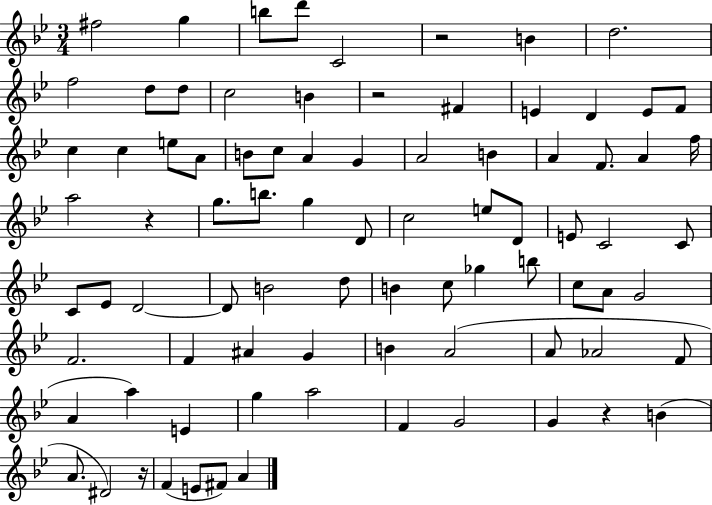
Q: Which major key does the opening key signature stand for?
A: Bb major